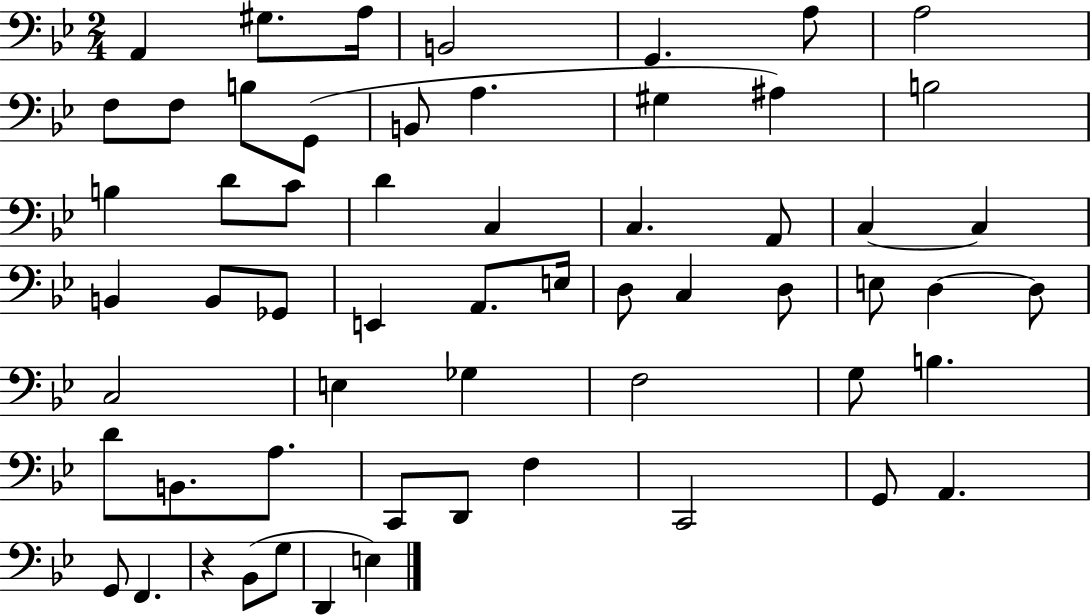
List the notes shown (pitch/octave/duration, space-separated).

A2/q G#3/e. A3/s B2/h G2/q. A3/e A3/h F3/e F3/e B3/e G2/e B2/e A3/q. G#3/q A#3/q B3/h B3/q D4/e C4/e D4/q C3/q C3/q. A2/e C3/q C3/q B2/q B2/e Gb2/e E2/q A2/e. E3/s D3/e C3/q D3/e E3/e D3/q D3/e C3/h E3/q Gb3/q F3/h G3/e B3/q. D4/e B2/e. A3/e. C2/e D2/e F3/q C2/h G2/e A2/q. G2/e F2/q. R/q Bb2/e G3/e D2/q E3/q